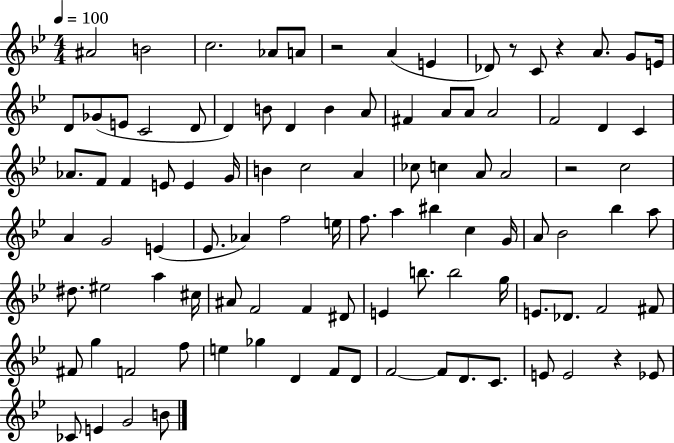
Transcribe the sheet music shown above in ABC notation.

X:1
T:
M:4/4
L:1/8
Q:1/4=100
K:Bb
^A4 =B4 | c6 _A =A | z4 (A2 =E2 | _D) z C z2 A3/2 G =E/2 |
D (_G =E C4 D | D2) =B D2 =B2 A | ^F2 A A A4 | F4 D2 C2 |
_A3/2 F F2 =E =E2 G/2 | =B2 c4 A2 | _c =c2 A A4 | z4 c4 |
A2 G4 (=E2 | E3/2 _A2) f4 =e/2 | f3/2 a2 ^b2 c2 G/2 | A B4 b2 a |
^d3/2 ^e4 a2 ^c/2 | ^A F4 F2 ^D | =E2 =b3/2 =b4 g/2 | =E3/2 _D3/2 F4 ^F |
^F g2 =F4 =f | =e2 _g2 D2 F D | F4- F D3/2 C3/2 | =E =E4 z2 _E |
_C =E2 G4 =B |]